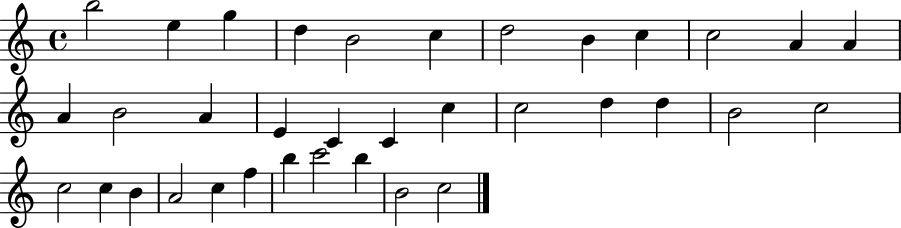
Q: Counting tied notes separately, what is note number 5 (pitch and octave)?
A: B4